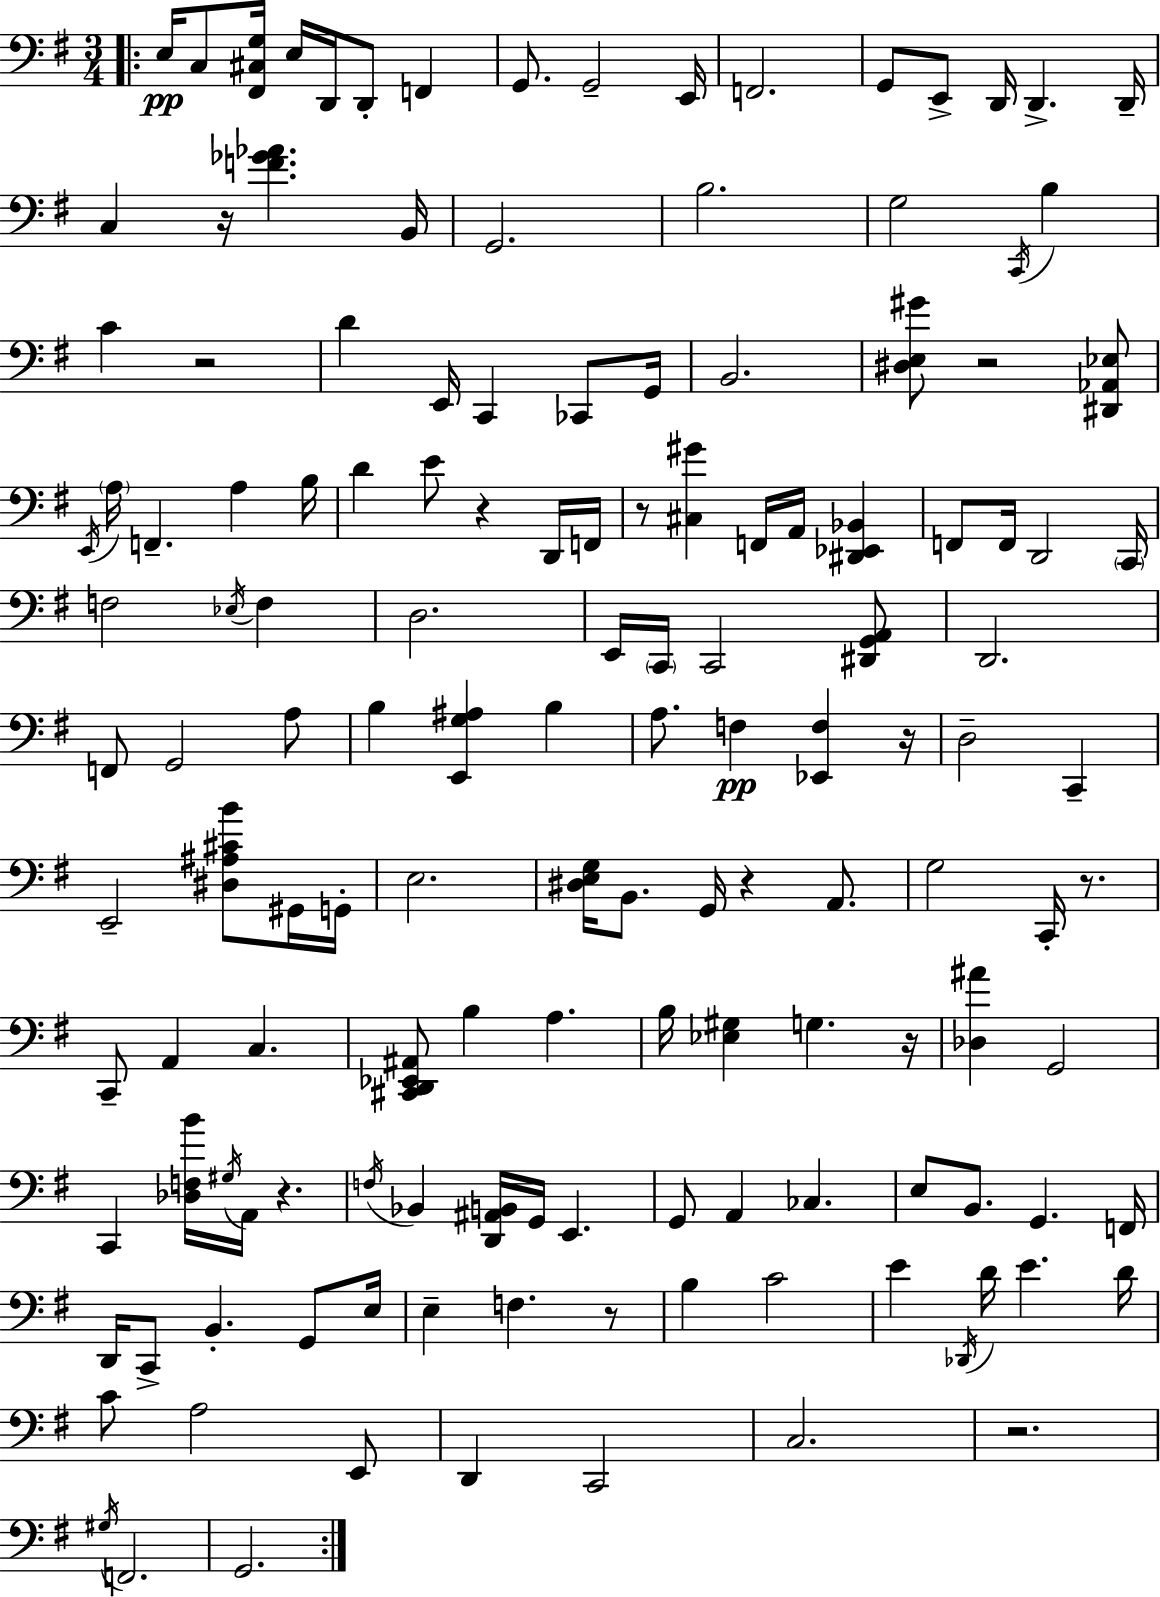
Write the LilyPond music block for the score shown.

{
  \clef bass
  \numericTimeSignature
  \time 3/4
  \key g \major
  \repeat volta 2 { \bar ".|:" e16\pp c8 <fis, cis g>16 e16 d,16 d,8-. f,4 | g,8. g,2-- e,16 | f,2. | g,8 e,8-> d,16 d,4.-> d,16-- | \break c4 r16 <f' ges' aes'>4. b,16 | g,2. | b2. | g2 \acciaccatura { c,16 } b4 | \break c'4 r2 | d'4 e,16 c,4 ces,8 g,16 | b,2. | <dis e gis'>8 r2 <dis, aes, ees>8 | \break \acciaccatura { e,16 } \parenthesize a16 f,4.-- a4 b16 | d'4 e'8 r4 d,16 f,16 | r8 <cis gis'>4 f,16 a,16 <dis, ees, bes,>4 | f,8 f,16 d,2 \parenthesize c,16 | \break f2 \acciaccatura { ees16 } f4 | d2. | e,16 \parenthesize c,16 c,2 <dis, g, a,>8 | d,2. | \break f,8 g,2 a8 | b4 <e, g ais>4 b4 | a8. f4\pp <ees, f>4 r16 | d2-- c,4-- | \break e,2-- <dis ais cis' b'>8 gis,16 g,16-. | e2. | <dis e g>16 b,8. g,16 r4 a,8. | g2 c,16-. r8. | \break c,8-- a,4 c4. | <cis, d, ees, ais,>8 b4 a4. | b16 <ees gis>4 g4. r16 | <des ais'>4 g,2 | \break c,4 <des f b'>16 \acciaccatura { gis16 } a,16 r4. | \acciaccatura { f16 } bes,4 <d, ais, b,>16 g,16 e,4. | g,8 a,4 ces4. | e8 b,8. g,4. f,16 | \break d,16 c,8-> b,4.-. g,8 e16 | e4-- f4. r8 | b4 c'2 | e'4 \acciaccatura { des,16 } d'16 e'4. d'16 | \break c'8 a2 e,8 | d,4 c,2 | c2. | r2. | \break \acciaccatura { gis16 } f,2. | g,2. | }
}